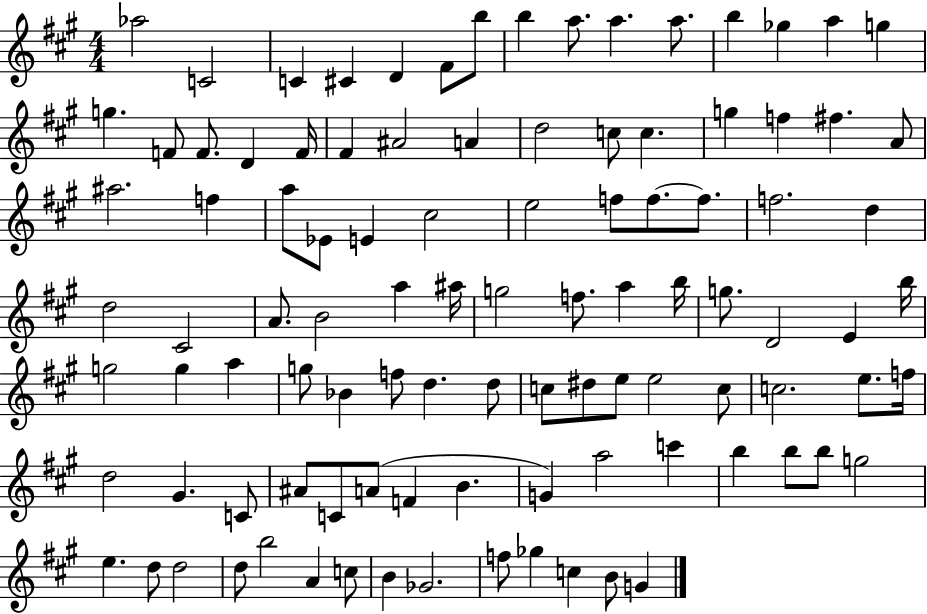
Ab5/h C4/h C4/q C#4/q D4/q F#4/e B5/e B5/q A5/e. A5/q. A5/e. B5/q Gb5/q A5/q G5/q G5/q. F4/e F4/e. D4/q F4/s F#4/q A#4/h A4/q D5/h C5/e C5/q. G5/q F5/q F#5/q. A4/e A#5/h. F5/q A5/e Eb4/e E4/q C#5/h E5/h F5/e F5/e. F5/e. F5/h. D5/q D5/h C#4/h A4/e. B4/h A5/q A#5/s G5/h F5/e. A5/q B5/s G5/e. D4/h E4/q B5/s G5/h G5/q A5/q G5/e Bb4/q F5/e D5/q. D5/e C5/e D#5/e E5/e E5/h C5/e C5/h. E5/e. F5/s D5/h G#4/q. C4/e A#4/e C4/e A4/e F4/q B4/q. G4/q A5/h C6/q B5/q B5/e B5/e G5/h E5/q. D5/e D5/h D5/e B5/h A4/q C5/e B4/q Gb4/h. F5/e Gb5/q C5/q B4/e G4/q